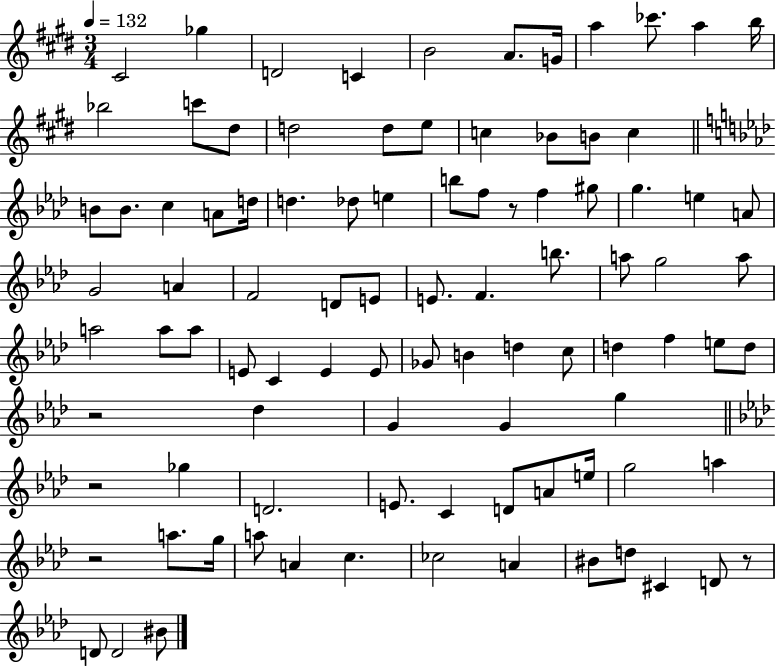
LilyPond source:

{
  \clef treble
  \numericTimeSignature
  \time 3/4
  \key e \major
  \tempo 4 = 132
  cis'2 ges''4 | d'2 c'4 | b'2 a'8. g'16 | a''4 ces'''8. a''4 b''16 | \break bes''2 c'''8 dis''8 | d''2 d''8 e''8 | c''4 bes'8 b'8 c''4 | \bar "||" \break \key f \minor b'8 b'8. c''4 a'8 d''16 | d''4. des''8 e''4 | b''8 f''8 r8 f''4 gis''8 | g''4. e''4 a'8 | \break g'2 a'4 | f'2 d'8 e'8 | e'8. f'4. b''8. | a''8 g''2 a''8 | \break a''2 a''8 a''8 | e'8 c'4 e'4 e'8 | ges'8 b'4 d''4 c''8 | d''4 f''4 e''8 d''8 | \break r2 des''4 | g'4 g'4 g''4 | \bar "||" \break \key aes \major r2 ges''4 | d'2. | e'8. c'4 d'8 a'8 e''16 | g''2 a''4 | \break r2 a''8. g''16 | a''8 a'4 c''4. | ces''2 a'4 | bis'8 d''8 cis'4 d'8 r8 | \break d'8 d'2 bis'8 | \bar "|."
}